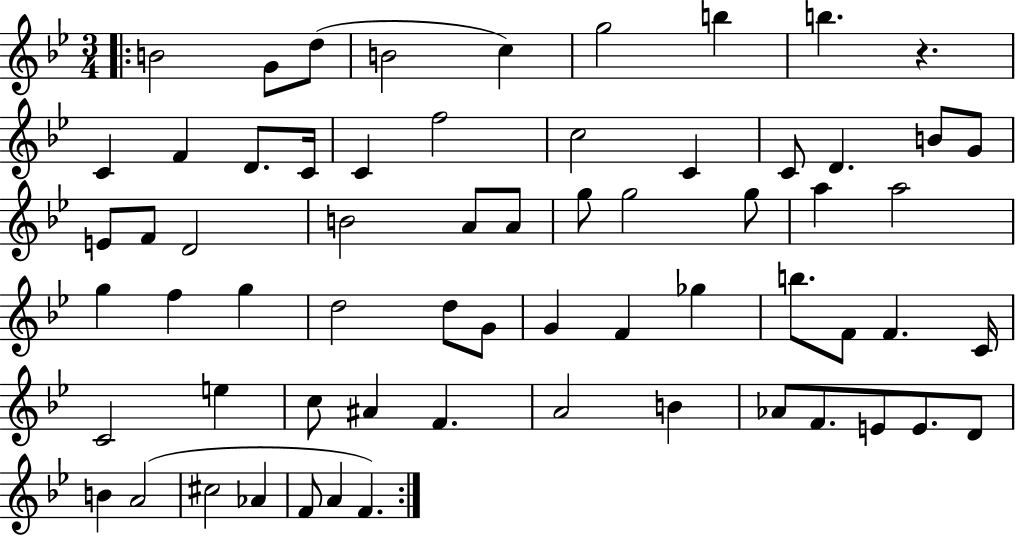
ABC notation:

X:1
T:
M:3/4
L:1/8
K:Bb
|: =B4 G (d | =B4 c2) | g4 =b2 | =b3 z3 |
C2 F2 D3/2 C/2 | C2 f4 | c4 C2 | C D3 =B G |
=E F D4 | =B4 A A | g g4 g | a2 a4 |
g2 f2 g2 | d4 d G | G2 F2 _g2 | =b3/2 F F3 C/2 |
C4 =e2 | c ^A2 F3 | A4 =B2 | _A F3/2 =E =E3/2 D |
=B2 (A4 | ^c4 _A2 | F A2 F3) :|